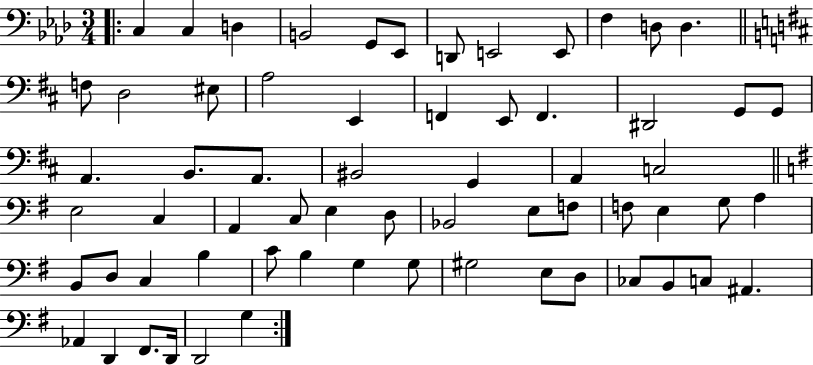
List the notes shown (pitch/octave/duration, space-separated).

C3/q C3/q D3/q B2/h G2/e Eb2/e D2/e E2/h E2/e F3/q D3/e D3/q. F3/e D3/h E#3/e A3/h E2/q F2/q E2/e F2/q. D#2/h G2/e G2/e A2/q. B2/e. A2/e. B#2/h G2/q A2/q C3/h E3/h C3/q A2/q C3/e E3/q D3/e Bb2/h E3/e F3/e F3/e E3/q G3/e A3/q B2/e D3/e C3/q B3/q C4/e B3/q G3/q G3/e G#3/h E3/e D3/e Cb3/e B2/e C3/e A#2/q. Ab2/q D2/q F#2/e. D2/s D2/h G3/q